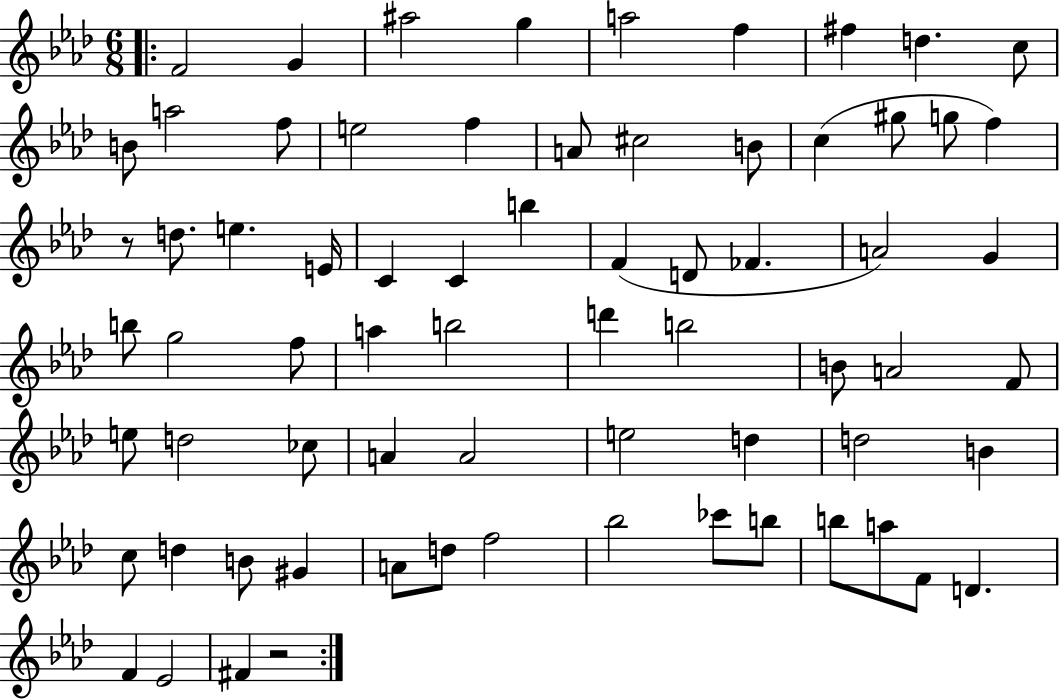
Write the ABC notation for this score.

X:1
T:
M:6/8
L:1/8
K:Ab
|: F4 G2 | ^a4 g2 | =a4 f2 | ^f2 =d3 c |
=B =a4 f | =e4 f2 | =A ^c4 =B | (c2 ^g =g f2) |
z =d3/2 =e3 =E/2 | C2 C2 =b2 | (F2 =D _F3 | =A4) G2 |
=b g4 f | =a2 =b4 | =d'2 =b4 | =B =A4 F |
=e =d4 _c | =A2 =A4 | =e4 =d2 | =d4 =B2 |
c =d2 =B ^G2 | =A =d f4 | b4 _c' =b | =b =a F =D3 |
F2 E4 | ^F2 z4 :|